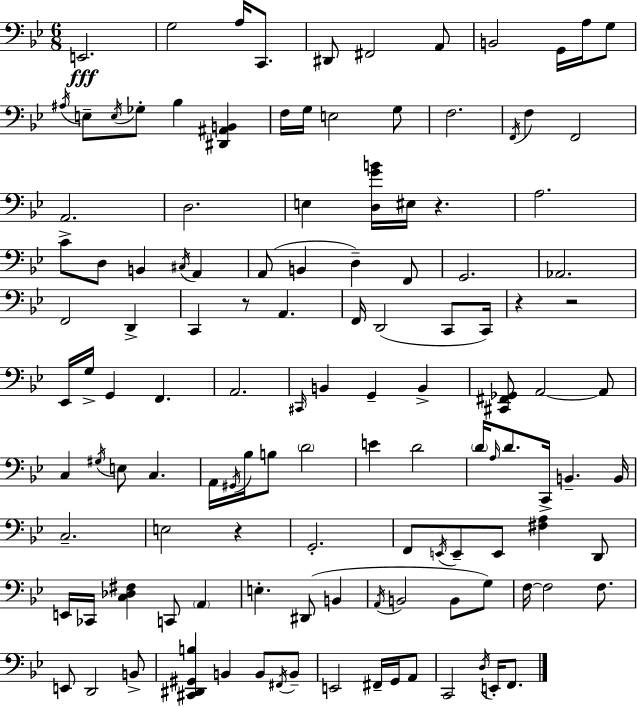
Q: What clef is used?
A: bass